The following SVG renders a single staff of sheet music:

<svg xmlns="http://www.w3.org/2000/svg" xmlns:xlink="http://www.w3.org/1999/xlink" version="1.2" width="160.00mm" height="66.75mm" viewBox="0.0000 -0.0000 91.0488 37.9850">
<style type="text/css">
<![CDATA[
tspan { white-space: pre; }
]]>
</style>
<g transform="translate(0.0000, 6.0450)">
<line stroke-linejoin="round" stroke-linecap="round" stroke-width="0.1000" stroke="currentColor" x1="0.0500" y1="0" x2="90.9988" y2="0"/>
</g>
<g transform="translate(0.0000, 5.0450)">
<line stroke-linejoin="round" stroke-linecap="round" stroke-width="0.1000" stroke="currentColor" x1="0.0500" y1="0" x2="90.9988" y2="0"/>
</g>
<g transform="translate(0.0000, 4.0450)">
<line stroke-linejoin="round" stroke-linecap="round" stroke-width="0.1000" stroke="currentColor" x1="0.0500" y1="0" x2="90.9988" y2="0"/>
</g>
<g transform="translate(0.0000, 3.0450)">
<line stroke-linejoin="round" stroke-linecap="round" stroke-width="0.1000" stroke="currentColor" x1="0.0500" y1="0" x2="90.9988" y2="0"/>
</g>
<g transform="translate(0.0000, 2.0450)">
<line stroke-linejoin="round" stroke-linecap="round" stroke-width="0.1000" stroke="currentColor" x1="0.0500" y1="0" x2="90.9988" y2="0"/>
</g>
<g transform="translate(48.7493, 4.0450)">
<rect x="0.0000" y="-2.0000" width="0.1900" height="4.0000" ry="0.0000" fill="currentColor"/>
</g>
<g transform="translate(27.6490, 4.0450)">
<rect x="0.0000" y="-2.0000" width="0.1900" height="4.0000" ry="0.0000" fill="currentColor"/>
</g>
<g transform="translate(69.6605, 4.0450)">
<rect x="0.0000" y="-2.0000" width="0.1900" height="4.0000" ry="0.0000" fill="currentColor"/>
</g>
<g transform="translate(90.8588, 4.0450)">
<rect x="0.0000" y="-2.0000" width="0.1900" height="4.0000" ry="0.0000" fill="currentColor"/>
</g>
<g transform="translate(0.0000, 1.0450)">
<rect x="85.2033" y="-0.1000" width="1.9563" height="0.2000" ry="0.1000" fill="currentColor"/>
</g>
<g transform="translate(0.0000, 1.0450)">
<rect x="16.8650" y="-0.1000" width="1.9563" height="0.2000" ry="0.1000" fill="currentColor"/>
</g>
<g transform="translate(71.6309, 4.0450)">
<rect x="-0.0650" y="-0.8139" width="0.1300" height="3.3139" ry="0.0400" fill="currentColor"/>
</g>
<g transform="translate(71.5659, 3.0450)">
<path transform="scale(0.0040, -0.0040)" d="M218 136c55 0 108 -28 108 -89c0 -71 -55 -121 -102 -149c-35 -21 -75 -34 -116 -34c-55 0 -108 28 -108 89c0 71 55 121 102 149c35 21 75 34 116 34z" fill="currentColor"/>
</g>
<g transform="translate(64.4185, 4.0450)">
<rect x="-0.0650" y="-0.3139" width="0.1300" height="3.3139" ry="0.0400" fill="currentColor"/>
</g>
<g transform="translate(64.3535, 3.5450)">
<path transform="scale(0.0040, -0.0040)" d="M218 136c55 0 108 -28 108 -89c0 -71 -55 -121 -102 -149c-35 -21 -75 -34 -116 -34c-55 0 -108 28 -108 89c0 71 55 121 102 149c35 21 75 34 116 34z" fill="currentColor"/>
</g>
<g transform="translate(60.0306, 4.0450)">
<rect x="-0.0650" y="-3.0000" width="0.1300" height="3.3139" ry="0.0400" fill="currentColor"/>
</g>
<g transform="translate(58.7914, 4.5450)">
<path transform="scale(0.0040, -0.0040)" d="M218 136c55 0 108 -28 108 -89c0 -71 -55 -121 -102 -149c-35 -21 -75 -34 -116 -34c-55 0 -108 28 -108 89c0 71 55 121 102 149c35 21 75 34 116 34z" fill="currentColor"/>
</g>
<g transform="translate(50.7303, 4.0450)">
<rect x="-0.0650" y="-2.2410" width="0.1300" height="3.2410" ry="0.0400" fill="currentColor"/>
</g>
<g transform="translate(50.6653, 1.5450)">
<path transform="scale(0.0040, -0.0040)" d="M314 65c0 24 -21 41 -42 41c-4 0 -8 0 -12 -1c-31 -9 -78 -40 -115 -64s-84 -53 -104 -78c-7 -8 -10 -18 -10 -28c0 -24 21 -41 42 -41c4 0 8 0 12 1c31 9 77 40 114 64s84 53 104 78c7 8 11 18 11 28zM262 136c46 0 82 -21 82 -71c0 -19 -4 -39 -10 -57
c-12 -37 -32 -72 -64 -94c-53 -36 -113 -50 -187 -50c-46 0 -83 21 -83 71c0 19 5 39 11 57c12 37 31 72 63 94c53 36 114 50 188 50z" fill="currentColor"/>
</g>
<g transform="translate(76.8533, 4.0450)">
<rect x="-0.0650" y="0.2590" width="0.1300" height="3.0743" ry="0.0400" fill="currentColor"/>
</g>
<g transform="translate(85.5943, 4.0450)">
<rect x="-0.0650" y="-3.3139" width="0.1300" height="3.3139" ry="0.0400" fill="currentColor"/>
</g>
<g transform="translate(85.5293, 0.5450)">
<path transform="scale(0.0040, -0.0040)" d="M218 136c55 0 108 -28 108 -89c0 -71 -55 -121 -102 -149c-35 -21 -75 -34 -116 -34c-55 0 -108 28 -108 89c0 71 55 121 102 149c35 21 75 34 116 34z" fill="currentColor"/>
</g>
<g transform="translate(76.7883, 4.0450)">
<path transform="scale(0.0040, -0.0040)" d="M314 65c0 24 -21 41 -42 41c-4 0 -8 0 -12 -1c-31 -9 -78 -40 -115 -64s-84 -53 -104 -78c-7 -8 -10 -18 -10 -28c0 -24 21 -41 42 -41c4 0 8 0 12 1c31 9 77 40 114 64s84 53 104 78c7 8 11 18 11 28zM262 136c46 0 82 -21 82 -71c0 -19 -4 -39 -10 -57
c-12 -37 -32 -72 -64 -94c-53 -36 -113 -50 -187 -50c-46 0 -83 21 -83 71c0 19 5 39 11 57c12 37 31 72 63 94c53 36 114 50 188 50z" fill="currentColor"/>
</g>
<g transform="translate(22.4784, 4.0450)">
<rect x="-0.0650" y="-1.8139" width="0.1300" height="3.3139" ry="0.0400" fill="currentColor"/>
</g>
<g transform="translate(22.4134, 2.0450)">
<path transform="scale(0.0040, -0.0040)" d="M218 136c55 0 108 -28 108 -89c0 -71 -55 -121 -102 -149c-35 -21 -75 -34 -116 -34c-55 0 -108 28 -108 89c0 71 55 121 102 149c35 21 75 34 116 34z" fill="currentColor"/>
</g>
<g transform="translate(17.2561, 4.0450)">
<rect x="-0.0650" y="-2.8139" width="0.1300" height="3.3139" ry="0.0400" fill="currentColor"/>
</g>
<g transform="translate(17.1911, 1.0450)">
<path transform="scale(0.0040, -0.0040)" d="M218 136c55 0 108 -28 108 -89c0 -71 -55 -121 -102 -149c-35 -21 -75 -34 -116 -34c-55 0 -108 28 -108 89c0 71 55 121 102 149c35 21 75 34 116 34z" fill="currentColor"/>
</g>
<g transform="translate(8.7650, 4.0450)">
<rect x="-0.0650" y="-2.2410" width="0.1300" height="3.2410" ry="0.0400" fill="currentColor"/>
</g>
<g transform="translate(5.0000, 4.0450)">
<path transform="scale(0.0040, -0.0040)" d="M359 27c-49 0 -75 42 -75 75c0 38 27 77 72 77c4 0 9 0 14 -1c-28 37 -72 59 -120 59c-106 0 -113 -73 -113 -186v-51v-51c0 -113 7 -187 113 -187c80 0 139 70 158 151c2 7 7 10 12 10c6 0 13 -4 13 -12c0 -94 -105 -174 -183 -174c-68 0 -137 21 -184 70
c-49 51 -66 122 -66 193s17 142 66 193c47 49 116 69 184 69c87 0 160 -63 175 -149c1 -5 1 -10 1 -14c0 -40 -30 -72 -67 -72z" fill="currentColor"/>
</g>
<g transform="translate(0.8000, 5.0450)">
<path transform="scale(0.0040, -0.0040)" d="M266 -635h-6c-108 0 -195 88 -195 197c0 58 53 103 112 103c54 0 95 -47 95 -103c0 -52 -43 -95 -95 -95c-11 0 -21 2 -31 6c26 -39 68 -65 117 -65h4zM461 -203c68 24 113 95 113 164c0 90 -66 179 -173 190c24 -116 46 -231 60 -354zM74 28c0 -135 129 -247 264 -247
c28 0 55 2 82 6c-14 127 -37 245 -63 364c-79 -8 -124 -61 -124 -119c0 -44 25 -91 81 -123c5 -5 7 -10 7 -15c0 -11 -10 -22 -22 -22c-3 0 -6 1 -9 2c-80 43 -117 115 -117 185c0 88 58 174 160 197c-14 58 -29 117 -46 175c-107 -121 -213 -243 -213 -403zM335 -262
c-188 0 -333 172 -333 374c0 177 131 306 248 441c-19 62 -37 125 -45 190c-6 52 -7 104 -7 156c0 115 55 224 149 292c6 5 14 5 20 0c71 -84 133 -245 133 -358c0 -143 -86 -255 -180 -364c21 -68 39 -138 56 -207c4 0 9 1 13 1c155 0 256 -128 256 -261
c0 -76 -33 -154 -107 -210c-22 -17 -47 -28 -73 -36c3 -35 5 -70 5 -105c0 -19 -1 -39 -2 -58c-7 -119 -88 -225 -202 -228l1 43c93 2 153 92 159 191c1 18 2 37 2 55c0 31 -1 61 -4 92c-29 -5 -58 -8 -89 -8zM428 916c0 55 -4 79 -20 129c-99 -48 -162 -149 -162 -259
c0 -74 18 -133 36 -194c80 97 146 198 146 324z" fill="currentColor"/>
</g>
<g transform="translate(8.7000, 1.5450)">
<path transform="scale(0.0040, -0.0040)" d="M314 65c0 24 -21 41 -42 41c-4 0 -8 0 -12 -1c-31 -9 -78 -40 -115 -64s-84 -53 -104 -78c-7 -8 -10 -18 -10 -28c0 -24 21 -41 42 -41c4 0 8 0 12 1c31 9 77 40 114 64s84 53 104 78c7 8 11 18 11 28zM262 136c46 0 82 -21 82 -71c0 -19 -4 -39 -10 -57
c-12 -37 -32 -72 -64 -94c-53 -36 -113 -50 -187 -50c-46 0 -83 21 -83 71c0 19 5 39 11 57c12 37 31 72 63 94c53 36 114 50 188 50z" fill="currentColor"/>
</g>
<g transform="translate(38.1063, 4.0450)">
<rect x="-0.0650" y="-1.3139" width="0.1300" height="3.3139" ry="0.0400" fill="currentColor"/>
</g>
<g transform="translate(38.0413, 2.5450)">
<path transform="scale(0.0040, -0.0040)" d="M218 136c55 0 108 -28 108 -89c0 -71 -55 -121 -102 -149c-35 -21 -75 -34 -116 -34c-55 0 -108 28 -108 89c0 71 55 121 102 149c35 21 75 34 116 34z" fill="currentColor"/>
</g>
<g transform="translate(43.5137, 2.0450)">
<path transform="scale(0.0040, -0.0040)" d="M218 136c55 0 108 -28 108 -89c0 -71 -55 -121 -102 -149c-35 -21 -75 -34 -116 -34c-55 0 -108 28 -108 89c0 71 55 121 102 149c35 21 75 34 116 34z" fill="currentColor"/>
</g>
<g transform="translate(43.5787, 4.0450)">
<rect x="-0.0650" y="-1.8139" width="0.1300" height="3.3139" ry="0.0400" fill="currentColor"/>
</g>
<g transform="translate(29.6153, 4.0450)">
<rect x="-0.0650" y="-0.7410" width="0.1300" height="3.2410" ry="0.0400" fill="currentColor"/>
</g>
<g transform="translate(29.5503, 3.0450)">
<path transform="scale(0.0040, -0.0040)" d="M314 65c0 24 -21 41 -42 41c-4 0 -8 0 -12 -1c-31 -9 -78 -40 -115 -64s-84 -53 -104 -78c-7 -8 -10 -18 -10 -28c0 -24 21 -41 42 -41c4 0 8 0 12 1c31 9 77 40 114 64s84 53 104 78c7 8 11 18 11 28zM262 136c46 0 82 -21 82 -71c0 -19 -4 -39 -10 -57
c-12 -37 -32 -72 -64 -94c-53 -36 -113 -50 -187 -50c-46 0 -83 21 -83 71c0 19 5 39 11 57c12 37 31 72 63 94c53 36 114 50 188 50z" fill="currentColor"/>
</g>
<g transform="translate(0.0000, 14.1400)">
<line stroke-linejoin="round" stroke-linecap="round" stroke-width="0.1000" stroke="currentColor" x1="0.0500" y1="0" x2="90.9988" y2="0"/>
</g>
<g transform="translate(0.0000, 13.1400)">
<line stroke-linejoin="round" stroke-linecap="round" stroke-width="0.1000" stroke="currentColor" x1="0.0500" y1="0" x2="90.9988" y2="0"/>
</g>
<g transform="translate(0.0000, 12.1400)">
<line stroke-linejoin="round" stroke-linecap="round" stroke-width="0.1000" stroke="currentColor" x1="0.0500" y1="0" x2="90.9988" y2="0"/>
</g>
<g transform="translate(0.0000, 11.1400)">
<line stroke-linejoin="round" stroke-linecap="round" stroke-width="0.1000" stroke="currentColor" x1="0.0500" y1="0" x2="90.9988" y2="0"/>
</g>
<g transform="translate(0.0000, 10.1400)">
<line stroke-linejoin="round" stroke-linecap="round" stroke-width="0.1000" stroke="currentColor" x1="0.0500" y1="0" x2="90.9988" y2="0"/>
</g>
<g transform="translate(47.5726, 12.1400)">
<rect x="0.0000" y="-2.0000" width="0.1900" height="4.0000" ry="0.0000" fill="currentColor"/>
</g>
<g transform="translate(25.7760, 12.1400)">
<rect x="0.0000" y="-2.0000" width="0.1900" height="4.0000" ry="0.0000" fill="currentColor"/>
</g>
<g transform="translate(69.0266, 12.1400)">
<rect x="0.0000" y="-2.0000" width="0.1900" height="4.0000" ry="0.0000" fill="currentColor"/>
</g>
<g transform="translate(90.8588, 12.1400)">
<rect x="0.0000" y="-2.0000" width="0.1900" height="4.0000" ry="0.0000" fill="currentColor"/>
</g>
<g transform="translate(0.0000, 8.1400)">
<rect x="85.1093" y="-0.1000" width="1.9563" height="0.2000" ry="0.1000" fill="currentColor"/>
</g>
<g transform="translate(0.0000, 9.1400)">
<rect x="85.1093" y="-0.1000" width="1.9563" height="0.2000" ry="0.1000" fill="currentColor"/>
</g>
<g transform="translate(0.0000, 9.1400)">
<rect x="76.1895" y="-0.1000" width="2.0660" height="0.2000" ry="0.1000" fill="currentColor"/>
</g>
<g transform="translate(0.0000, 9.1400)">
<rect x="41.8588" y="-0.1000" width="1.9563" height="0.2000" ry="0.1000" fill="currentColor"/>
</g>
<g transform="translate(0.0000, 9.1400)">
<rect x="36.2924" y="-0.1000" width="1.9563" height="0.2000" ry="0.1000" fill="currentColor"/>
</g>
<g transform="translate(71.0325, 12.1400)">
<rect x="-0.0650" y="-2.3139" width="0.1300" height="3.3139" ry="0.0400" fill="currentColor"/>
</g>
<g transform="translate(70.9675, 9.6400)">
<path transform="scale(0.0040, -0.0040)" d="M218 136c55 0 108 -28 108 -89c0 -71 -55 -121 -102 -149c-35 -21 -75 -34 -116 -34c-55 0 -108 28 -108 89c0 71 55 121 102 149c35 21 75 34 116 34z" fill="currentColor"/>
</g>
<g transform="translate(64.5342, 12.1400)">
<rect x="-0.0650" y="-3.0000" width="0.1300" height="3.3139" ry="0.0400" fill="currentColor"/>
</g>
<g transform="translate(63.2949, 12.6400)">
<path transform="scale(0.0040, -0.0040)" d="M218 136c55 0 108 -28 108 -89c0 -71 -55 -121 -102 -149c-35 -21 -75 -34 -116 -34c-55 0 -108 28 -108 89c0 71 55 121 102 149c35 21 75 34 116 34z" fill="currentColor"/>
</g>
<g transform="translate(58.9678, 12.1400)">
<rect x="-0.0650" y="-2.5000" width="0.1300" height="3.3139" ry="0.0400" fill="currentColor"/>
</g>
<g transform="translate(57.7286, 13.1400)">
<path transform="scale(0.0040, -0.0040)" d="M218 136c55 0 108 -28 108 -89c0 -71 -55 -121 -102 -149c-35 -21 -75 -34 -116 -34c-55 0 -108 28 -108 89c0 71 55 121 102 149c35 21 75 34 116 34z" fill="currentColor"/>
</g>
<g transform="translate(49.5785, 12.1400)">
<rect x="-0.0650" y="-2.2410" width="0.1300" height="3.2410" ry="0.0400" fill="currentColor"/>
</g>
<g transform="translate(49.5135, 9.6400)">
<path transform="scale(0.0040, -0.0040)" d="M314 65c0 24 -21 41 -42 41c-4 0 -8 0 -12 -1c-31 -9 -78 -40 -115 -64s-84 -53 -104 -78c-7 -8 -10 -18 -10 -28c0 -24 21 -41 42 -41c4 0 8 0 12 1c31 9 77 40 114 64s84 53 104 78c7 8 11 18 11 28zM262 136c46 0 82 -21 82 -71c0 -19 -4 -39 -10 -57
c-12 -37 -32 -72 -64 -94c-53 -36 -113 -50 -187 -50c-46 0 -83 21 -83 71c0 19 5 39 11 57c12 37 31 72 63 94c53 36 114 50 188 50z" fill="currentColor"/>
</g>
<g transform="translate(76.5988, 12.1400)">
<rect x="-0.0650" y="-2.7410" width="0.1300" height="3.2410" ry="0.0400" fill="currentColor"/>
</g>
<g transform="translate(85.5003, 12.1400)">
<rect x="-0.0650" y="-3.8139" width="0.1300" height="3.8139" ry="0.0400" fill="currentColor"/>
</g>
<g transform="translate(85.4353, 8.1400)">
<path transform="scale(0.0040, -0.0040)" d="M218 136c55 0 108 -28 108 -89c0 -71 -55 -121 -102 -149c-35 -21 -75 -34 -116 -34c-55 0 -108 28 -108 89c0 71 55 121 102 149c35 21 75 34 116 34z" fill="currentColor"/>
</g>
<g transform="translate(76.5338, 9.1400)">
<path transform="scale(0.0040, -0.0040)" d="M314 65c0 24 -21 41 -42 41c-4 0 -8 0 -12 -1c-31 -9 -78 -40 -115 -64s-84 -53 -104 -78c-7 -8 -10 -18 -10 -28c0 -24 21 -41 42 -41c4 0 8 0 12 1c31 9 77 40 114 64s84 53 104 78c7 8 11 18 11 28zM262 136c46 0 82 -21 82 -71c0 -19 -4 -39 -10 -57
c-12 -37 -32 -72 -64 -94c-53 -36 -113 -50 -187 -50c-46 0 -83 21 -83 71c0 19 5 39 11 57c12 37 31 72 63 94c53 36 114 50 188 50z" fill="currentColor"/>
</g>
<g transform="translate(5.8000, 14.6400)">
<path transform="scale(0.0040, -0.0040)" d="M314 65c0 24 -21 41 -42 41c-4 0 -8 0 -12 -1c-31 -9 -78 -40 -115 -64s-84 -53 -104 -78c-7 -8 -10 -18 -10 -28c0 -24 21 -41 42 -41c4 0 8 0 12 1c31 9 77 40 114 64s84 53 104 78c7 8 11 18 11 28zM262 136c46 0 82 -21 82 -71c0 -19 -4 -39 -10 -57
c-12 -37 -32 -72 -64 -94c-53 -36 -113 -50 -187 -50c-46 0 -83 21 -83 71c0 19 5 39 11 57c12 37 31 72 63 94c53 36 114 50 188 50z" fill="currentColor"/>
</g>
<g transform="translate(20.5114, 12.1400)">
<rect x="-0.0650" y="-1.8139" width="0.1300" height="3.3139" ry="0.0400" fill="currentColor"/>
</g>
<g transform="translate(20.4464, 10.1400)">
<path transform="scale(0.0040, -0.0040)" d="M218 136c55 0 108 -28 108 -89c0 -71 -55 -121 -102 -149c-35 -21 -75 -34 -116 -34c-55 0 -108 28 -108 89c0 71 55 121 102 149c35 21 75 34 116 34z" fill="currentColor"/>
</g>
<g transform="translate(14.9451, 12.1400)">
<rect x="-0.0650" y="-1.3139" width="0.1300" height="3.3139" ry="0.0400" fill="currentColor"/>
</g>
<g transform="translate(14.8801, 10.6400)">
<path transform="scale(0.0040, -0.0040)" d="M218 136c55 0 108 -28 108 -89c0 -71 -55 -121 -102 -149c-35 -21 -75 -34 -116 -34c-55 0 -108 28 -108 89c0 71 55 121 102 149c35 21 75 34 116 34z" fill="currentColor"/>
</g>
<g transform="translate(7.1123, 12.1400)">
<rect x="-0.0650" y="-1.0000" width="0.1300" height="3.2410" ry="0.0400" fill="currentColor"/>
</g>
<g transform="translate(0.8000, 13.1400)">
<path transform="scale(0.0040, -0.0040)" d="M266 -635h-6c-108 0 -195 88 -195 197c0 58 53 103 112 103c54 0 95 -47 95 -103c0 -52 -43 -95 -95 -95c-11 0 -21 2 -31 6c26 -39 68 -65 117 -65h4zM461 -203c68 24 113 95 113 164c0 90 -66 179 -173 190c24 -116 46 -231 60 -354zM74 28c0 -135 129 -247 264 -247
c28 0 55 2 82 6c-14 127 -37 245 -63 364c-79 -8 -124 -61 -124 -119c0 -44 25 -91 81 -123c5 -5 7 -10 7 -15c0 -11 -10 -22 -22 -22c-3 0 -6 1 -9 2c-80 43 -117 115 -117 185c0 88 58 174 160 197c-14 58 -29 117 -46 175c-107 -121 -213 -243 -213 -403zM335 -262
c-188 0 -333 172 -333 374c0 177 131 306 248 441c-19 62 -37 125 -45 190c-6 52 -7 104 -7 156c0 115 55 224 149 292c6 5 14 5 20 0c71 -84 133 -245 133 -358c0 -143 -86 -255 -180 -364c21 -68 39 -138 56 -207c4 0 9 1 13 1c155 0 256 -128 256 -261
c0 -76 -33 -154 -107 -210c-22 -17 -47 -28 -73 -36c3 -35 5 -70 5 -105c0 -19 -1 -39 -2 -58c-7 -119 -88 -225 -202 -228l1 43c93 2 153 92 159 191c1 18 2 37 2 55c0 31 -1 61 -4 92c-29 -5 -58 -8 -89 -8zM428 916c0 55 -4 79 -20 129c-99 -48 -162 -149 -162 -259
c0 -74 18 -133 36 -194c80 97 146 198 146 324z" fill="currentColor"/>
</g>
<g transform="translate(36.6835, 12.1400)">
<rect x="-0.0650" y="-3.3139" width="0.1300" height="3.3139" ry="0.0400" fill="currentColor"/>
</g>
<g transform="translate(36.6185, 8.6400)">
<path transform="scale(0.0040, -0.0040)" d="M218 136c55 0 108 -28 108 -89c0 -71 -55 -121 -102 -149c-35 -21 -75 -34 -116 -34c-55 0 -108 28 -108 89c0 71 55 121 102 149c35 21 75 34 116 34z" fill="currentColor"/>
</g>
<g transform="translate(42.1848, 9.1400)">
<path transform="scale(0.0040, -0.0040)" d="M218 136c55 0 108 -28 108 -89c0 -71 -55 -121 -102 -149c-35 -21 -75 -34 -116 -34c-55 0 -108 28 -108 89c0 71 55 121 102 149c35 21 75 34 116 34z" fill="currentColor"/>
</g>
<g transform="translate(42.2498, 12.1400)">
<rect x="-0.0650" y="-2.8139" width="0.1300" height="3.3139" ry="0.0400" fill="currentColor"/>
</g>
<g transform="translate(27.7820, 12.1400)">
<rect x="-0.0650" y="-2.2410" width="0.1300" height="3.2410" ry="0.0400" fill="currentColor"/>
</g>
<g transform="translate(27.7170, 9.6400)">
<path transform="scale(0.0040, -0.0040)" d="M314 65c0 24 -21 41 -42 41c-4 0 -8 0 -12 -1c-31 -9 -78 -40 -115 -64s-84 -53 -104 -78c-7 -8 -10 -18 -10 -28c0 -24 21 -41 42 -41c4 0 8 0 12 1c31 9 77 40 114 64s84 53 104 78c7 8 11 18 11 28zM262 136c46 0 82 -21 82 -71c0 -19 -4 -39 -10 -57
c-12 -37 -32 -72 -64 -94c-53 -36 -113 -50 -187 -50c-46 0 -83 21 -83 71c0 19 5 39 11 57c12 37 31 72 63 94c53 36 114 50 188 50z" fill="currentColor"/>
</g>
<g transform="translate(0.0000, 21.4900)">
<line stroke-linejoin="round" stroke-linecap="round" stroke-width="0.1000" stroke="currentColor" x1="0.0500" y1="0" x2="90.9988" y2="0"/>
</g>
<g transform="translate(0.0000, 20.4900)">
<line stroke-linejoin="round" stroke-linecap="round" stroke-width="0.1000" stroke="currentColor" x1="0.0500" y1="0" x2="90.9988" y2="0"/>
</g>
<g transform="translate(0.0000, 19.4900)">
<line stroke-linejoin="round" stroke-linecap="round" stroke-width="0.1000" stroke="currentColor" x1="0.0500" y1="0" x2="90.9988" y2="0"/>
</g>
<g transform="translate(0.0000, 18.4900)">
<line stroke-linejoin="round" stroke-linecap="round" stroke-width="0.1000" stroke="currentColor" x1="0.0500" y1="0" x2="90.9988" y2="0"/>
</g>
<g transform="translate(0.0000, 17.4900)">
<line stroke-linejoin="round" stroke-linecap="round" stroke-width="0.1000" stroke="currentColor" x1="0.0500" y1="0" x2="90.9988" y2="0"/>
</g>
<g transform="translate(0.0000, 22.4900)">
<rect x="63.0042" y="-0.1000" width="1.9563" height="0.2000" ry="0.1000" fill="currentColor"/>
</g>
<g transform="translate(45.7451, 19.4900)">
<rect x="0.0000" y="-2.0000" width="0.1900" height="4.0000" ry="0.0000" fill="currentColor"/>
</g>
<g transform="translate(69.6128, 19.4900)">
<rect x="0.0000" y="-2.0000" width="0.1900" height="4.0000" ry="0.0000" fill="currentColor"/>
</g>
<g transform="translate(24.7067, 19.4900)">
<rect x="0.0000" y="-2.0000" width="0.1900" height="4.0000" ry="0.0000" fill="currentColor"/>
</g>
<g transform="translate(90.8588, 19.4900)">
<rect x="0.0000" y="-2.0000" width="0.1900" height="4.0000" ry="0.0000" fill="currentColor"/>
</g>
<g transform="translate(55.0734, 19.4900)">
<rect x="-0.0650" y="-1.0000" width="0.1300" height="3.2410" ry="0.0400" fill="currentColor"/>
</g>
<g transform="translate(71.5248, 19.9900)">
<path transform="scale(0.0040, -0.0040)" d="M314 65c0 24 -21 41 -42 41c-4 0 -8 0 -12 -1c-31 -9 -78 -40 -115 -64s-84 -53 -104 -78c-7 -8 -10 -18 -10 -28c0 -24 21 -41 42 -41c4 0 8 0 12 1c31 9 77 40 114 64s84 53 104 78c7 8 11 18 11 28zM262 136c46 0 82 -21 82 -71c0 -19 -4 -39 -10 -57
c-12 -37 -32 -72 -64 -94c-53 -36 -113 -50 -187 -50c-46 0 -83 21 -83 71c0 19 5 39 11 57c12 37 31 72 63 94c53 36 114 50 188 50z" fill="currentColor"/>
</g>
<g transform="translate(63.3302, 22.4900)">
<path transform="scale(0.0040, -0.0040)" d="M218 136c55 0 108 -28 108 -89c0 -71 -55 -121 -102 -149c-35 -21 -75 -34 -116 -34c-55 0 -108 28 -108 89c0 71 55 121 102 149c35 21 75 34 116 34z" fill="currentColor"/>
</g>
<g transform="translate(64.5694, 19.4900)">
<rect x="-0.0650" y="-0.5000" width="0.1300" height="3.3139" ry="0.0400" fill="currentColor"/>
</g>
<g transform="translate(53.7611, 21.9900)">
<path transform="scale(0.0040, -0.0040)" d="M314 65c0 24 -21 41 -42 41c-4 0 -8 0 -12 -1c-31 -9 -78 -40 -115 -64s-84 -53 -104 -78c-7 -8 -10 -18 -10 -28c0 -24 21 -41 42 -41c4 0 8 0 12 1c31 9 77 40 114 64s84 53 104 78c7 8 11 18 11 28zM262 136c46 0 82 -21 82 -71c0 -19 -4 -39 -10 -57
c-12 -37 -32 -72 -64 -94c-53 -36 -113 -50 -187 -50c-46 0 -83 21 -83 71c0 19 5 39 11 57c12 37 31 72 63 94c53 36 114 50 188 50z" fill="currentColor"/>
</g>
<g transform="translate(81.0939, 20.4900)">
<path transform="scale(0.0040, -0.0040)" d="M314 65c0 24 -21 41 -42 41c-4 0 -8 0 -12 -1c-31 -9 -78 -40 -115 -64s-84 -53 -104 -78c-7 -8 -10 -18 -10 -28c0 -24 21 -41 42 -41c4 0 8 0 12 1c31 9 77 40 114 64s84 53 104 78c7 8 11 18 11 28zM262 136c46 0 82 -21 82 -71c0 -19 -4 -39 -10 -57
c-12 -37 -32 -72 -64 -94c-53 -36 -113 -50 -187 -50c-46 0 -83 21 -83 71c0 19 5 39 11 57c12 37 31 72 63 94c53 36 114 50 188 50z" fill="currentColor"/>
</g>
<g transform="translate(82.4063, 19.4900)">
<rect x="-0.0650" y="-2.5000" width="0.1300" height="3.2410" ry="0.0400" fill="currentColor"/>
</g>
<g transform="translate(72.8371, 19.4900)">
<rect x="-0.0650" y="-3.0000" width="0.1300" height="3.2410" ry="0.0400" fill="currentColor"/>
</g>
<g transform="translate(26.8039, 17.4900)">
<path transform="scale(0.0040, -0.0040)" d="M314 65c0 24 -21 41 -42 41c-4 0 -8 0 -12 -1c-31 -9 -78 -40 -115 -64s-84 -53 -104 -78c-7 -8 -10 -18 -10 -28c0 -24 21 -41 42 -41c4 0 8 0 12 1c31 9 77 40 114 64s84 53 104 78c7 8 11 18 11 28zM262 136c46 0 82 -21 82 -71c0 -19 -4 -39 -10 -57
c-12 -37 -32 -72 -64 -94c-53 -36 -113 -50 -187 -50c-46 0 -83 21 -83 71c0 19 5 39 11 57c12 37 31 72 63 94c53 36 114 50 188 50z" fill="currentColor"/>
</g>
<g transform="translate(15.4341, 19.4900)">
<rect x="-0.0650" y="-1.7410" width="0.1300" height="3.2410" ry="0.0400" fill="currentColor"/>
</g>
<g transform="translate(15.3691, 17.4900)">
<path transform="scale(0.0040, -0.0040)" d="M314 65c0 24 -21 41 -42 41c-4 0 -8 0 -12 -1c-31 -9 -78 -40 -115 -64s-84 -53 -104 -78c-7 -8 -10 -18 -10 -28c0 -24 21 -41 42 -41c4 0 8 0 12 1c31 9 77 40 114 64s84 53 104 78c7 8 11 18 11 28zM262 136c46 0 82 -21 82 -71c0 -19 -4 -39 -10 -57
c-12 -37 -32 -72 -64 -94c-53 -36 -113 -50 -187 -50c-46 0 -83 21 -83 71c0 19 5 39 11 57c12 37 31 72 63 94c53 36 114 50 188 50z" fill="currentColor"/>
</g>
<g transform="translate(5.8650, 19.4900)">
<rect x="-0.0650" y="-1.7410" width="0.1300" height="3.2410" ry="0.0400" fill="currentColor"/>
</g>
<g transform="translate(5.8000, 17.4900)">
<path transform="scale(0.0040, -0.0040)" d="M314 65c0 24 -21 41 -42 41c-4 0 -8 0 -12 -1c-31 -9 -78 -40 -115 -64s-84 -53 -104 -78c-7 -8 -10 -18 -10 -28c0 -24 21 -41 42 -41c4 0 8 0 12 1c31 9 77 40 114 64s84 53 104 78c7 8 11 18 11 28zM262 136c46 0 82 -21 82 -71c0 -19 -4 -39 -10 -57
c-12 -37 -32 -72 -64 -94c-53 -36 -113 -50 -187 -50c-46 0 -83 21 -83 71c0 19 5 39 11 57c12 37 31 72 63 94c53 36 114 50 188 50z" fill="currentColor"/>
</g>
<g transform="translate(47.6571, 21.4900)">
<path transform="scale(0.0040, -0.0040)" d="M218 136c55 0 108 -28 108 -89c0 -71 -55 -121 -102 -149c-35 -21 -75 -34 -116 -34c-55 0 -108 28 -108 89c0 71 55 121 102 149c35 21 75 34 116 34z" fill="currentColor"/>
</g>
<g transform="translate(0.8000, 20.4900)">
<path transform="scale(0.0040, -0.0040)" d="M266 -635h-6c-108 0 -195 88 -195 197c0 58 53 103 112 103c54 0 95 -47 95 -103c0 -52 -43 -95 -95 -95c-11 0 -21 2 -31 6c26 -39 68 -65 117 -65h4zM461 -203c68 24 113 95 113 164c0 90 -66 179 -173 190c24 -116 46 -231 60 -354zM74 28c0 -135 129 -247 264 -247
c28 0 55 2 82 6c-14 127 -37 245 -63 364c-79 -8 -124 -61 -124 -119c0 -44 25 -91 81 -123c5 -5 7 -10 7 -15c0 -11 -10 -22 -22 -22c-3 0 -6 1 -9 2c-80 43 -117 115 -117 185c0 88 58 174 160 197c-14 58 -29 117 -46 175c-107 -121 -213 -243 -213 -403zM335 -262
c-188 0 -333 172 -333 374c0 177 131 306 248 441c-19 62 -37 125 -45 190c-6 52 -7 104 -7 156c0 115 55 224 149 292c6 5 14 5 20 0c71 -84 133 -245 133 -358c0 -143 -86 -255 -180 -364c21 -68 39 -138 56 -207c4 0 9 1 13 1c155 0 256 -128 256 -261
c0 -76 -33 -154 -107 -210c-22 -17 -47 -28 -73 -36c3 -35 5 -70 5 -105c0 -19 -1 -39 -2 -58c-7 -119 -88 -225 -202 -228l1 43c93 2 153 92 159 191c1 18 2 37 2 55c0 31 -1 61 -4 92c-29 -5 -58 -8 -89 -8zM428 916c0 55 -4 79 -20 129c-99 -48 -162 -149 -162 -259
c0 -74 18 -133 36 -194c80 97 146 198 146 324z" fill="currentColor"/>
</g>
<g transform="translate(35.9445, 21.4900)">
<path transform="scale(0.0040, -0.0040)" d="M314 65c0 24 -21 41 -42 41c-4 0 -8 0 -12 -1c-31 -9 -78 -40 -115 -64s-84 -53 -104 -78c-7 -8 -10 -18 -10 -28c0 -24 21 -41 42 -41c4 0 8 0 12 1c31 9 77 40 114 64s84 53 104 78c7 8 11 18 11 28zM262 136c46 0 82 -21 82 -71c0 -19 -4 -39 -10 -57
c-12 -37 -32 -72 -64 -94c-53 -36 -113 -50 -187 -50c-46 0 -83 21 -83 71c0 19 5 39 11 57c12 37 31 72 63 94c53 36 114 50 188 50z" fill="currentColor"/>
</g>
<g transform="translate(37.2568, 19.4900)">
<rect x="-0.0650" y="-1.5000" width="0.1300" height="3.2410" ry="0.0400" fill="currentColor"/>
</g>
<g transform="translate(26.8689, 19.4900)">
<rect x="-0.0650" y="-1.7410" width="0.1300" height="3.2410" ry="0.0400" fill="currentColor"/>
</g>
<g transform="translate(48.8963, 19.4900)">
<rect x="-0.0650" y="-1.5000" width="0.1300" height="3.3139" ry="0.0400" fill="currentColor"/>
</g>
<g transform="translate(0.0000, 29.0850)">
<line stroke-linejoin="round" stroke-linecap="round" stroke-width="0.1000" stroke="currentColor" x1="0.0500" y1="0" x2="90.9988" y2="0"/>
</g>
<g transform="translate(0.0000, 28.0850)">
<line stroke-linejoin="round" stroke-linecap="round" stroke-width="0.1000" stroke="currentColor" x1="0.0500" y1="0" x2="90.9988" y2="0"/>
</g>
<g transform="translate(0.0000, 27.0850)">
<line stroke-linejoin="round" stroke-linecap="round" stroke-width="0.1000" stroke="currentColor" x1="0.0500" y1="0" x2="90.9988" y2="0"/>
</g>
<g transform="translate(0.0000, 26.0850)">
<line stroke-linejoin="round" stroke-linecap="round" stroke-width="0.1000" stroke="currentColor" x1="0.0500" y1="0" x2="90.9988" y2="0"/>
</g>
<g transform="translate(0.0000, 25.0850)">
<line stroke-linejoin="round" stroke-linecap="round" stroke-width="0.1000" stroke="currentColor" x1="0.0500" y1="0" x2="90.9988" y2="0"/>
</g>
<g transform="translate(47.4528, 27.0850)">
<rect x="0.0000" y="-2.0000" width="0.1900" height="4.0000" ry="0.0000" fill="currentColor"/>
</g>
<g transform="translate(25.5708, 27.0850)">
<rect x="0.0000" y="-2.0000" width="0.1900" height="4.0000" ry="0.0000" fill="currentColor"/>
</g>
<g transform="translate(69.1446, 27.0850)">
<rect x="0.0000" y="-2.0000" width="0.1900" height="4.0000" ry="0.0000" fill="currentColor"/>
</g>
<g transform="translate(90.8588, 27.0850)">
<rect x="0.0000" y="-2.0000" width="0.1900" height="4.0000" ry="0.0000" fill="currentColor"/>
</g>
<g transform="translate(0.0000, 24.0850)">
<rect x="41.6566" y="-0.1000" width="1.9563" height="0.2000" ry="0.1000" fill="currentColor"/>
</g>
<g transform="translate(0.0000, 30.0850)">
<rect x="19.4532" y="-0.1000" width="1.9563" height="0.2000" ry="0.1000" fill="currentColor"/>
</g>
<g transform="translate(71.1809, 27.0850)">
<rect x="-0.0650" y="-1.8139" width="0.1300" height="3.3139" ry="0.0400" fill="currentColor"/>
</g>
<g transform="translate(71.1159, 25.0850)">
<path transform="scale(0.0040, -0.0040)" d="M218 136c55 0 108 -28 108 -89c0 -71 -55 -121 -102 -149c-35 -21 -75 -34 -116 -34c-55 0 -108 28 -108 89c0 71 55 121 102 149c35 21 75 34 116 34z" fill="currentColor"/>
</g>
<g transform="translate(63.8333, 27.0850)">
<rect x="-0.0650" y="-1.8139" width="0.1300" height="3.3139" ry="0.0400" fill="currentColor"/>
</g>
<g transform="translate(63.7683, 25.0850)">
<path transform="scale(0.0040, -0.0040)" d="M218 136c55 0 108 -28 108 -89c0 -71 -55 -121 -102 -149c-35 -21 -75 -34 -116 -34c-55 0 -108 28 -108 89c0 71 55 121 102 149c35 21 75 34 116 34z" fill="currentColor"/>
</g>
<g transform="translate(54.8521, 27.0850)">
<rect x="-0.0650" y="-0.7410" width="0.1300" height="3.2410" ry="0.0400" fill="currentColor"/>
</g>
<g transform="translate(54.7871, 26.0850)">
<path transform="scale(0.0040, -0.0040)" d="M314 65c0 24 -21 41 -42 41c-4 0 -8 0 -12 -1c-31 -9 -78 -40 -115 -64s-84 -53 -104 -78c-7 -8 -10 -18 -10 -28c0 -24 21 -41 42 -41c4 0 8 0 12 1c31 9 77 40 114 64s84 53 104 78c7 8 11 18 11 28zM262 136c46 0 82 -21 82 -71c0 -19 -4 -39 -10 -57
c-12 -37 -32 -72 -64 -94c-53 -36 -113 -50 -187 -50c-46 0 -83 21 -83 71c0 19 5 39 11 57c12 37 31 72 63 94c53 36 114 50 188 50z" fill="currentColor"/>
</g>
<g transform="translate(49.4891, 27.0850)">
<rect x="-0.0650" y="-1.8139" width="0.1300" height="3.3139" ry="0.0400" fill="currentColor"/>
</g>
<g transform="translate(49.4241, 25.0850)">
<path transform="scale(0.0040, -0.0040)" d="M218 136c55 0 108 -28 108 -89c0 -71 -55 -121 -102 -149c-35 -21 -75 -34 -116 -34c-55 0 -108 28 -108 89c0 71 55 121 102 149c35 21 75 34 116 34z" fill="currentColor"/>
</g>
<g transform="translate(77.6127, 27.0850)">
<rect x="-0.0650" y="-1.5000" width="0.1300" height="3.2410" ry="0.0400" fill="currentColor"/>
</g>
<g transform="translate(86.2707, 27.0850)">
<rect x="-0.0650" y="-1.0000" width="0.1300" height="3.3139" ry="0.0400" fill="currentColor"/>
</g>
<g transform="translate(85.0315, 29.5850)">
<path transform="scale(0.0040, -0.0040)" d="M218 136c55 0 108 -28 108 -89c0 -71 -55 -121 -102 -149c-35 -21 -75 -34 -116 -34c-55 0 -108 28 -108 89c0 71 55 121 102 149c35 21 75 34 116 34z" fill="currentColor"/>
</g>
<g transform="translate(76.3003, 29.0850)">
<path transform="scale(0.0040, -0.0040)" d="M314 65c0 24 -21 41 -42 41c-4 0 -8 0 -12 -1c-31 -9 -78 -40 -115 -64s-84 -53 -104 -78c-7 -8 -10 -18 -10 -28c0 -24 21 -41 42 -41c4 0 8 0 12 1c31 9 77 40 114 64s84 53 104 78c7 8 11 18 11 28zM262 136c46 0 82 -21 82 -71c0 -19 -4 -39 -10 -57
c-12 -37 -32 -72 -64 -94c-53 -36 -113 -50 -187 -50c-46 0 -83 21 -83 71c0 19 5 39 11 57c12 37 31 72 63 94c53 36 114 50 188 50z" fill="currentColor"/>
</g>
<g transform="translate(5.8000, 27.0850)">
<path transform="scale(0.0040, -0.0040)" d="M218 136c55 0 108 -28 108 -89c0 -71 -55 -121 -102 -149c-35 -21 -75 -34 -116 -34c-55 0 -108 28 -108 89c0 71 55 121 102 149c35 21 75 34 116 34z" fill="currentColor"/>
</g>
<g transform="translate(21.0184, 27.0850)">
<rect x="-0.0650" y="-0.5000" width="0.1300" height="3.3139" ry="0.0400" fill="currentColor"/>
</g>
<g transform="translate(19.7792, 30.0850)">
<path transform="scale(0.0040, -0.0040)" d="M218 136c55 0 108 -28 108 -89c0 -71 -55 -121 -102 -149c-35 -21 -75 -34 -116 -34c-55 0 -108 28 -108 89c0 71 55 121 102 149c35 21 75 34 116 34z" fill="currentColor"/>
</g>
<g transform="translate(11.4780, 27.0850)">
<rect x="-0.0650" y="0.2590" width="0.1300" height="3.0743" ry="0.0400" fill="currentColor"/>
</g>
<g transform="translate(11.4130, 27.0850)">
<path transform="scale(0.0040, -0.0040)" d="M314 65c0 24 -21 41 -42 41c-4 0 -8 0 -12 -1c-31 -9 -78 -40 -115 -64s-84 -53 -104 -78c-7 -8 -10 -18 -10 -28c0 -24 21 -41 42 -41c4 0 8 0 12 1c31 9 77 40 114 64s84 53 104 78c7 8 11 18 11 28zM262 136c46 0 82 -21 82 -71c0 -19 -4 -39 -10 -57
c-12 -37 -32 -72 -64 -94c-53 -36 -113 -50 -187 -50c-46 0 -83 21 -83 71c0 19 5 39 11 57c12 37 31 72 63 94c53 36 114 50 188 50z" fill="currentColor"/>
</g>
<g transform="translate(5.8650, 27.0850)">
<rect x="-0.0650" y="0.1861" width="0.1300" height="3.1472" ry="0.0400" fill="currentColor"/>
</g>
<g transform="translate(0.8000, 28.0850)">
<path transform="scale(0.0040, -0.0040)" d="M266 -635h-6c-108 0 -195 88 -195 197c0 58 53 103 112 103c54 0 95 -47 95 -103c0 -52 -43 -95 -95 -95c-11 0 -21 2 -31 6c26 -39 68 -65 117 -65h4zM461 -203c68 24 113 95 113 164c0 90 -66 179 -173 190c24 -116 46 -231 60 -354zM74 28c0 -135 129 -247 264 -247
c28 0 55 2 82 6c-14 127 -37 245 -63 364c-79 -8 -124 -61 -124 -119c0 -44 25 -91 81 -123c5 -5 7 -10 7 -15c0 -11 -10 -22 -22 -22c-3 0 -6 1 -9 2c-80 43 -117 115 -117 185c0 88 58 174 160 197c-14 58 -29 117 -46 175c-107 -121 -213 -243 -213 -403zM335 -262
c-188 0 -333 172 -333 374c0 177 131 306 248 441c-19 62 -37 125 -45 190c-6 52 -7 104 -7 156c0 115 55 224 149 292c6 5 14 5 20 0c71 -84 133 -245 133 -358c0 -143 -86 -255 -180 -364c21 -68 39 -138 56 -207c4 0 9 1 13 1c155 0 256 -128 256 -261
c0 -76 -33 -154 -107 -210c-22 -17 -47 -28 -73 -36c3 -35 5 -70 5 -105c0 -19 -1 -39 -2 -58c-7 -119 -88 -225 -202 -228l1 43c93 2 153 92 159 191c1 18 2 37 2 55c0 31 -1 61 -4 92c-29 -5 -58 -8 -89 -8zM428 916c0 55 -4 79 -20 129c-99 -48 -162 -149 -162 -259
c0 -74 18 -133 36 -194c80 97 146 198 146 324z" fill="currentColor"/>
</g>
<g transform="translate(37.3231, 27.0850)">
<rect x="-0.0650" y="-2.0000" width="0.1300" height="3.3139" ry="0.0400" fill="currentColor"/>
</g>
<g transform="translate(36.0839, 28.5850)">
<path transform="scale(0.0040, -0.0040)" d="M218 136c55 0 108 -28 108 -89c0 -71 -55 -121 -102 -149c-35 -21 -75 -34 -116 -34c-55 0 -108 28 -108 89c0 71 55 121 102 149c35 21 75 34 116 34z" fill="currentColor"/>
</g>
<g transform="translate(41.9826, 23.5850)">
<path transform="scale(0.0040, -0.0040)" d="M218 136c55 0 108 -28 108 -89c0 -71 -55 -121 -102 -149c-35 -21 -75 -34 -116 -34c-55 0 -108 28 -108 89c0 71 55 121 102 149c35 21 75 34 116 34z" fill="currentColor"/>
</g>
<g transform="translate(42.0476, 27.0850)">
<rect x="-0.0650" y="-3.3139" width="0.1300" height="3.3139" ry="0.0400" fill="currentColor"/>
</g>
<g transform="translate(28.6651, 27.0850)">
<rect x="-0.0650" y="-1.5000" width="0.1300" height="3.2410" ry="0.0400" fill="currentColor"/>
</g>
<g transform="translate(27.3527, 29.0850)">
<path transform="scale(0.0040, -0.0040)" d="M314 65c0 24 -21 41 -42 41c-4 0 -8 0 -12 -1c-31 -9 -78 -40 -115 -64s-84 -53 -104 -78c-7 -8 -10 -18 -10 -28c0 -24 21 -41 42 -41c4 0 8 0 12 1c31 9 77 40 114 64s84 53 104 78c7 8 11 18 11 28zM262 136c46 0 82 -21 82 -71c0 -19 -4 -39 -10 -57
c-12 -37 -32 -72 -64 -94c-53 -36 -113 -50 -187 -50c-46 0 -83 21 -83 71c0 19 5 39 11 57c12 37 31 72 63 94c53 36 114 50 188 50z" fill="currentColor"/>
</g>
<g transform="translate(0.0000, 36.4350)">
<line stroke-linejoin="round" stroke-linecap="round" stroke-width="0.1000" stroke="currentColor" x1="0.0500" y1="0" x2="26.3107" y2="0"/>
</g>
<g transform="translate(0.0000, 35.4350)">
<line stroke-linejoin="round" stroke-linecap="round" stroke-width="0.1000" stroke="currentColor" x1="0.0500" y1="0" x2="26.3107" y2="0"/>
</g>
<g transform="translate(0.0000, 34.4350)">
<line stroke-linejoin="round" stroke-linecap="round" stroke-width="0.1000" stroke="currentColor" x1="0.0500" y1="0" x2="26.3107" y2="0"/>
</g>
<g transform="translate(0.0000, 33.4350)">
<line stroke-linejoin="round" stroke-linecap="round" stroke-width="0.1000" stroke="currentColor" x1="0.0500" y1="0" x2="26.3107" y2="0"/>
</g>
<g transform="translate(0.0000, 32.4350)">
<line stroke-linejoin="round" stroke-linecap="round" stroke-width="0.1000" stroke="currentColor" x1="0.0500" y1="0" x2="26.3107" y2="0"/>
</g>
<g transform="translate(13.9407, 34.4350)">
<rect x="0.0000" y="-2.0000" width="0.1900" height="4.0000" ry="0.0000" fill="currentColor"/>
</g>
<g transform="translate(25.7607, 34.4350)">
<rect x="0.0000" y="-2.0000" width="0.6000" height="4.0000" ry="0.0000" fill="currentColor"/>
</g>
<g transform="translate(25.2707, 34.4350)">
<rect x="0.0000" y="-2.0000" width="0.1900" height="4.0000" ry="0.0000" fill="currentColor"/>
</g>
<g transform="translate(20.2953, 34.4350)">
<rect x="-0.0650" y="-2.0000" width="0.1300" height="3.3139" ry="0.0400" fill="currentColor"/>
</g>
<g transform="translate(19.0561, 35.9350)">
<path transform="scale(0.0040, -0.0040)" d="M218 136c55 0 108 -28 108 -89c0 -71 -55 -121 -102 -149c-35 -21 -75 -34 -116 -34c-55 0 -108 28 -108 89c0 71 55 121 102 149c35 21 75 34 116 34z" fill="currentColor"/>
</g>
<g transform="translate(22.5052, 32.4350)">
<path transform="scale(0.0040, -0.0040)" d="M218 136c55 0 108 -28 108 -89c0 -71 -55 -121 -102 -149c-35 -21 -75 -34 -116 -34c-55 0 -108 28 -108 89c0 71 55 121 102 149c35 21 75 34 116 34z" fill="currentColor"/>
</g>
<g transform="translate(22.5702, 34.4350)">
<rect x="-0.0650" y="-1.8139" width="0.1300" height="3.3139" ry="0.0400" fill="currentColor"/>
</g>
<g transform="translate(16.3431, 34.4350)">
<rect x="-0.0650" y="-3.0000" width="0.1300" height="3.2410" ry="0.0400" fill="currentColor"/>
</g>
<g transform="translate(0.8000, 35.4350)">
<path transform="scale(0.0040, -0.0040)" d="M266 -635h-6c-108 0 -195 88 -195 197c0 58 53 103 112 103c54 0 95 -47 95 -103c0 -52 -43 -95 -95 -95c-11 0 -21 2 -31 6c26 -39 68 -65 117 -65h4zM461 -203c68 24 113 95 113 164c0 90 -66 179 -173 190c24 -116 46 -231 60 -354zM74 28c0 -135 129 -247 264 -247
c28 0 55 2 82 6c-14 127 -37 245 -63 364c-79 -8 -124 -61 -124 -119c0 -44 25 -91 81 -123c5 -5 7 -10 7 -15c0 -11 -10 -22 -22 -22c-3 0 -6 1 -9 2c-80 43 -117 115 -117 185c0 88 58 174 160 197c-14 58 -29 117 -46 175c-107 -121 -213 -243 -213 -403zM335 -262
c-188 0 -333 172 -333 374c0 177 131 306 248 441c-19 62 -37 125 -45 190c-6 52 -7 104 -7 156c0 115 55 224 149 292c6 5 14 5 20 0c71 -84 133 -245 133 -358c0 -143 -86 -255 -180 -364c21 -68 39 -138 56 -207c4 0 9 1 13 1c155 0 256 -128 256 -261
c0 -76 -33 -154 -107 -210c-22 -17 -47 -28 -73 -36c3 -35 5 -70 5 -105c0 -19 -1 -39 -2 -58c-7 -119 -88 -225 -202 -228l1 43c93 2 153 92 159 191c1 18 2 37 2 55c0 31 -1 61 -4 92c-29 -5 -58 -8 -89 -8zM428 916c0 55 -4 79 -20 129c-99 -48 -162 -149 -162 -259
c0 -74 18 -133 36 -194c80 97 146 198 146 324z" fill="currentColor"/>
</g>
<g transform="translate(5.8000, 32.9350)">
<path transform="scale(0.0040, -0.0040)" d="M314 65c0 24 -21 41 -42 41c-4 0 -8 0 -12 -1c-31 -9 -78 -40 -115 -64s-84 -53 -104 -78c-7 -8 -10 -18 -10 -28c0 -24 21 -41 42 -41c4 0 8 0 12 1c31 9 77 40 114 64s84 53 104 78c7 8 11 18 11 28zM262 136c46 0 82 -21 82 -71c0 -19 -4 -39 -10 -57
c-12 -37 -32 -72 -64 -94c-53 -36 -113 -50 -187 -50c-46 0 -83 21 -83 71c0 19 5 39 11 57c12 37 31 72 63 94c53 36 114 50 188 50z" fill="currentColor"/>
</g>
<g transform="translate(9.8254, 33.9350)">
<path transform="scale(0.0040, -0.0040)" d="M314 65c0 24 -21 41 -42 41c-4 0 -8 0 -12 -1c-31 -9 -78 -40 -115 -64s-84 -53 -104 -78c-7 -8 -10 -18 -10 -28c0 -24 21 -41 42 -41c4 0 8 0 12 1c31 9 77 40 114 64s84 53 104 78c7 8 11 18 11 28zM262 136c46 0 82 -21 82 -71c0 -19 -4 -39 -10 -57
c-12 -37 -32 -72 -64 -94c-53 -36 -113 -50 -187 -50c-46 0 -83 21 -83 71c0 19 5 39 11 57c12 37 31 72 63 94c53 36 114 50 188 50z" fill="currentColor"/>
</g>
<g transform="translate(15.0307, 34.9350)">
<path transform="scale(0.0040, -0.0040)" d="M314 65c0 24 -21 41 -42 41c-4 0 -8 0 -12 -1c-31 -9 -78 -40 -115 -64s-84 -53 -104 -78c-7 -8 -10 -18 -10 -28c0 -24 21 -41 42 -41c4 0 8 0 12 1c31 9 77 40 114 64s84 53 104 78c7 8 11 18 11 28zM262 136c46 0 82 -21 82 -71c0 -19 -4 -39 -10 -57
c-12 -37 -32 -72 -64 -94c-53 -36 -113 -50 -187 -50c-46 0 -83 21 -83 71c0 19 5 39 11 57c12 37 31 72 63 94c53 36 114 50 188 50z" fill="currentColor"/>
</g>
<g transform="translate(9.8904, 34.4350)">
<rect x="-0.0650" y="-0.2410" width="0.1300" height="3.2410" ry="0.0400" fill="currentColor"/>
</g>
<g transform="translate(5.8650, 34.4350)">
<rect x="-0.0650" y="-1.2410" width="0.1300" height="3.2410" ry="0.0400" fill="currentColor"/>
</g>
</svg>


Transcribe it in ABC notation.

X:1
T:
M:C
L:1/8
K:C
g4 a2 f2 | d4 e2 f2 | g4 A2 c2 | d2 B4 b2 |
D4 e2 f2 | g4 b2 a2 | g4 G2 A2 | g2 a4 c'2 |
f4 f4 | f4 E4 | E2 D4 C2 | A4 G4 |
B2 B4 C2 | E4 F2 b2 | f2 d4 f2 | f2 E4 D2 |
e4 c4 | A4 F2 f2 |]